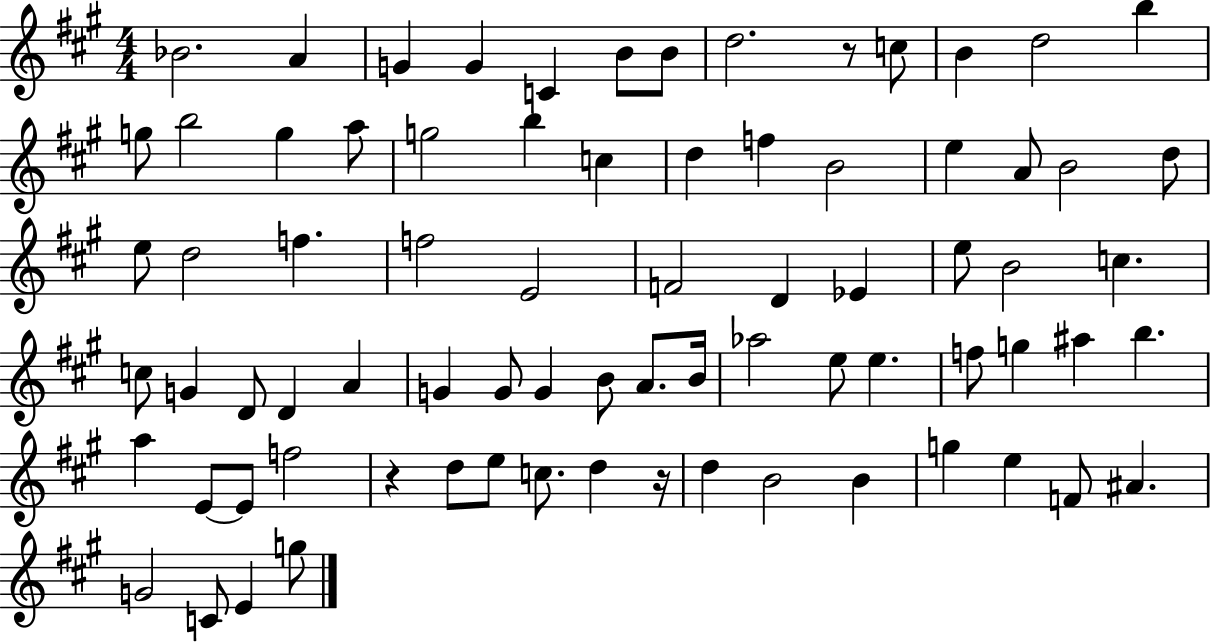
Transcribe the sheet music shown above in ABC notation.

X:1
T:
M:4/4
L:1/8
K:A
_B6 A2 | =G2 =G2 =C2 B B | d6 z =c | B2 d4 b2 |
=g b4 =g2 a | =g4 b2 =c2 | d2 =f2 B4 | e2 A B4 d |
e d4 =f3 | =f4 E4 | =F4 D2 _E2 | e B4 =c3 |
=c =G2 D D2 A2 | =G2 =G =G2 B A3/2 B/2 | _a4 e e3 | =f =g2 ^a2 b3 |
a2 E- E =f4 | z2 d e =c3/2 d2 z/2 | d2 B4 B2 | =g2 e2 =F ^A3 |
=G4 =C E2 =g |]